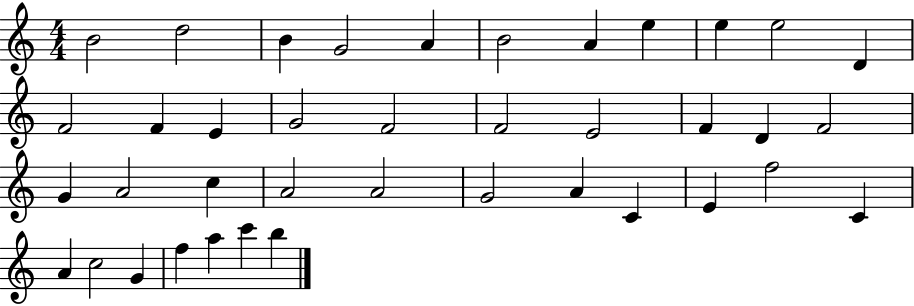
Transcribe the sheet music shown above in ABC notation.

X:1
T:
M:4/4
L:1/8
K:C
B4 d4 | B2 G4 A2 | B4 A2 e2 | e2 e4 D2 |
F4 F2 E2 | G4 F4 | F4 E4 | F2 D2 F4 |
G2 A4 c2 | A4 A4 | G4 A2 C2 | E2 f4 C2 |
A2 c4 G2 | f2 a2 c'2 b2 |]